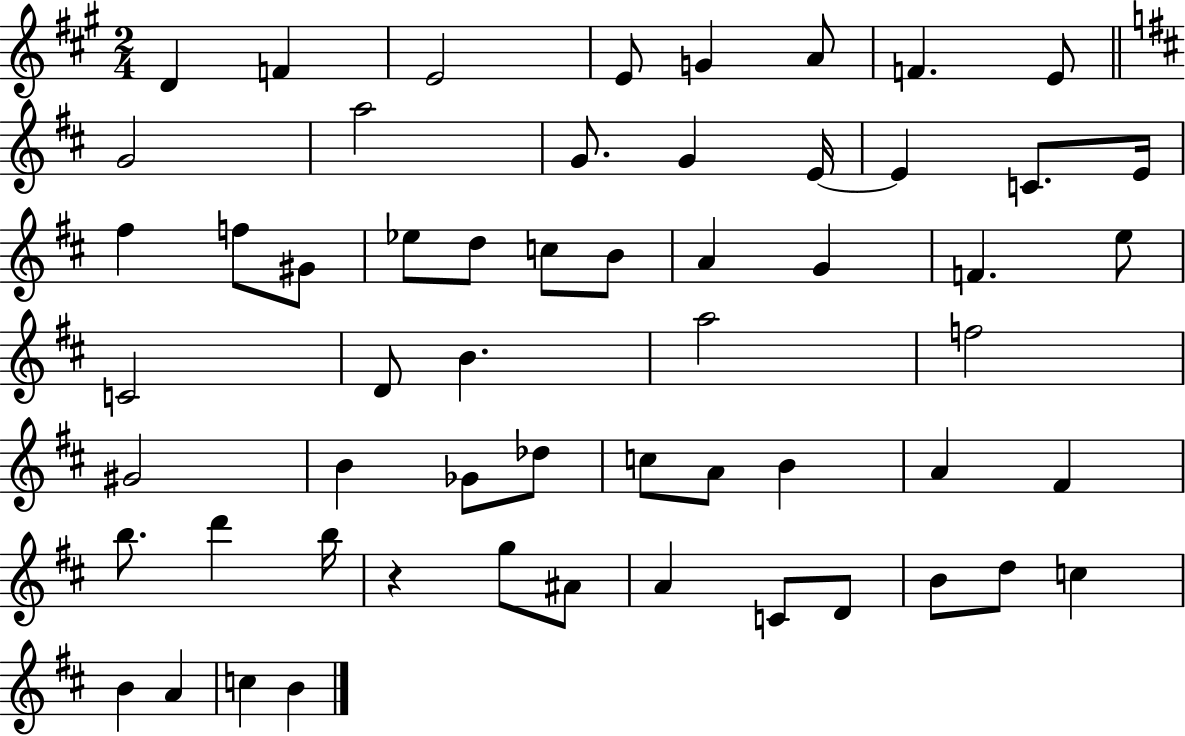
D4/q F4/q E4/h E4/e G4/q A4/e F4/q. E4/e G4/h A5/h G4/e. G4/q E4/s E4/q C4/e. E4/s F#5/q F5/e G#4/e Eb5/e D5/e C5/e B4/e A4/q G4/q F4/q. E5/e C4/h D4/e B4/q. A5/h F5/h G#4/h B4/q Gb4/e Db5/e C5/e A4/e B4/q A4/q F#4/q B5/e. D6/q B5/s R/q G5/e A#4/e A4/q C4/e D4/e B4/e D5/e C5/q B4/q A4/q C5/q B4/q